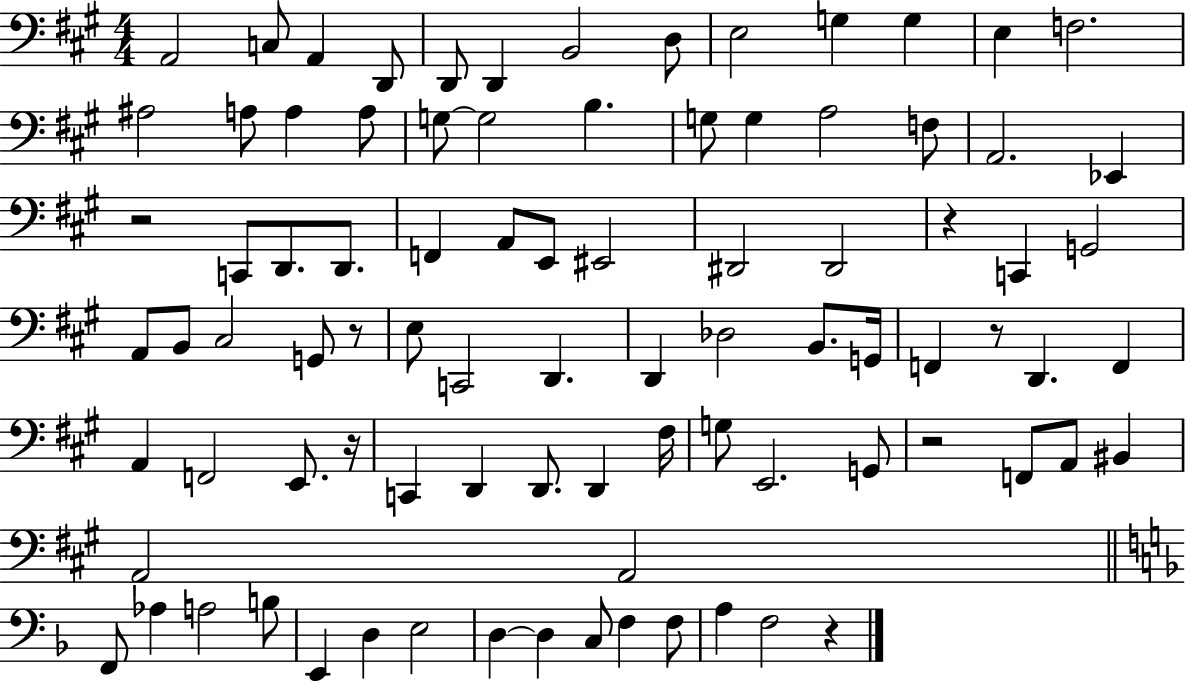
A2/h C3/e A2/q D2/e D2/e D2/q B2/h D3/e E3/h G3/q G3/q E3/q F3/h. A#3/h A3/e A3/q A3/e G3/e G3/h B3/q. G3/e G3/q A3/h F3/e A2/h. Eb2/q R/h C2/e D2/e. D2/e. F2/q A2/e E2/e E#2/h D#2/h D#2/h R/q C2/q G2/h A2/e B2/e C#3/h G2/e R/e E3/e C2/h D2/q. D2/q Db3/h B2/e. G2/s F2/q R/e D2/q. F2/q A2/q F2/h E2/e. R/s C2/q D2/q D2/e. D2/q F#3/s G3/e E2/h. G2/e R/h F2/e A2/e B#2/q A2/h A2/h F2/e Ab3/q A3/h B3/e E2/q D3/q E3/h D3/q D3/q C3/e F3/q F3/e A3/q F3/h R/q